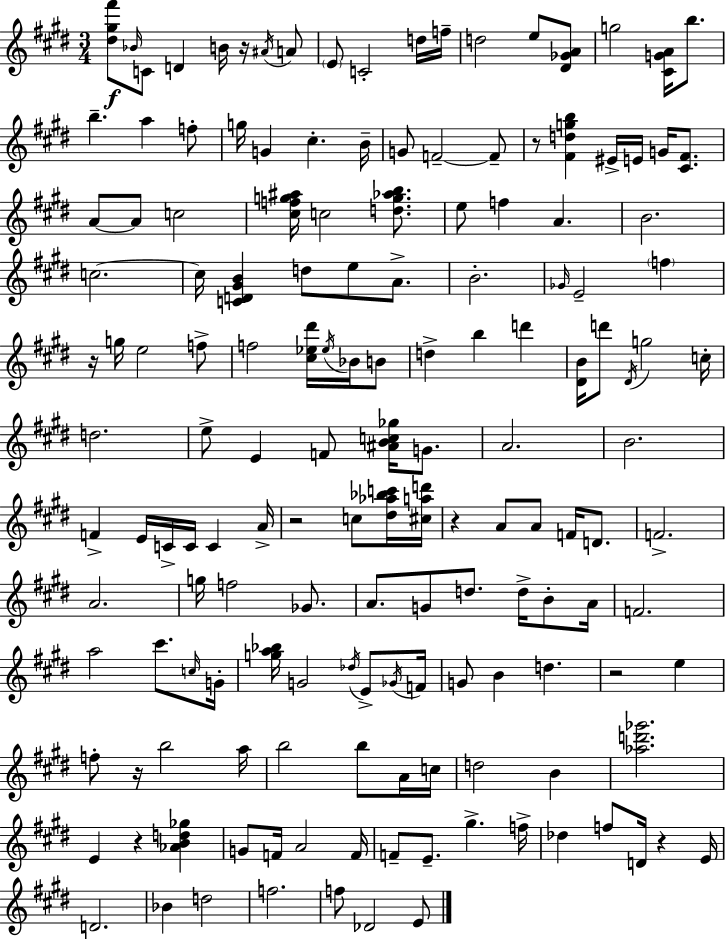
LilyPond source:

{
  \clef treble
  \numericTimeSignature
  \time 3/4
  \key e \major
  <dis'' gis'' fis'''>8\f \grace { bes'16 } c'8 d'4 b'16 r16 \acciaccatura { ais'16 } a'8 | \parenthesize e'8 c'2-. d''16 f''16-- | d''2 e''8 <dis' ges' a'>8 | g''2 <cis' g' a'>16 b''8. | \break b''4.-- a''4 f''8-. | g''16 g'4 cis''4.-. b'16-- | g'8 f'2--~ f'8-- | r8 <fis' d'' g'' b''>4 eis'16-> e'16 g'16 <cis' fis'>8. | \break a'8~ a'8 c''2 | <cis'' f'' g'' ais''>16 c''2 <d'' g'' aes'' b''>8. | e''8 f''4 a'4. | b'2. | \break c''2.~ | c''16 <c' d' gis' b'>4 d''8 e''8 a'8.-> | b'2.-. | \grace { ges'16 } e'2-- \parenthesize f''4 | \break r16 g''16 e''2 f''8-> | f''2 <cis'' ees'' dis'''>16 \acciaccatura { ees''16 } bes'16 b'8 | d''4-> b''4 d'''4 | <dis' b'>16 d'''8 \acciaccatura { dis'16 } g''2 c''16-. | \break d''2. | e''8-> e'4 f'8 <ais' b' c'' ges''>16 g'8. | a'2. | b'2. | \break f'4-> e'16 c'16-> c'16 c'4 a'16-> | r2 c''8 <dis'' aes'' bes'' c'''>16 <cis'' a'' d'''>16 | r4 a'8 a'8 f'16 d'8. | f'2.-> | \break a'2. | g''16 f''2 ges'8. | a'8. g'8 d''8. d''16-> b'8-. a'16 | f'2. | \break a''2 cis'''8. \grace { c''16 } g'16-. | <g'' a'' bes''>16 g'2 \acciaccatura { des''16 } e'8-> \acciaccatura { ges'16 } f'16 | g'8 b'4 d''4. | r2 e''4 | \break f''8-. r16 b''2 a''16 | b''2 b''8 a'16 c''16 | d''2 b'4 | <aes'' d''' ges'''>2. | \break e'4 r4 <aes' b' d'' ges''>4 | g'8 f'16 a'2 f'16 | f'8-- e'8.-- gis''4.-> f''16-> | des''4 f''8 d'16 r4 e'16 | \break d'2. | bes'4 d''2 | f''2. | f''8 des'2 e'8 | \break \bar "|."
}